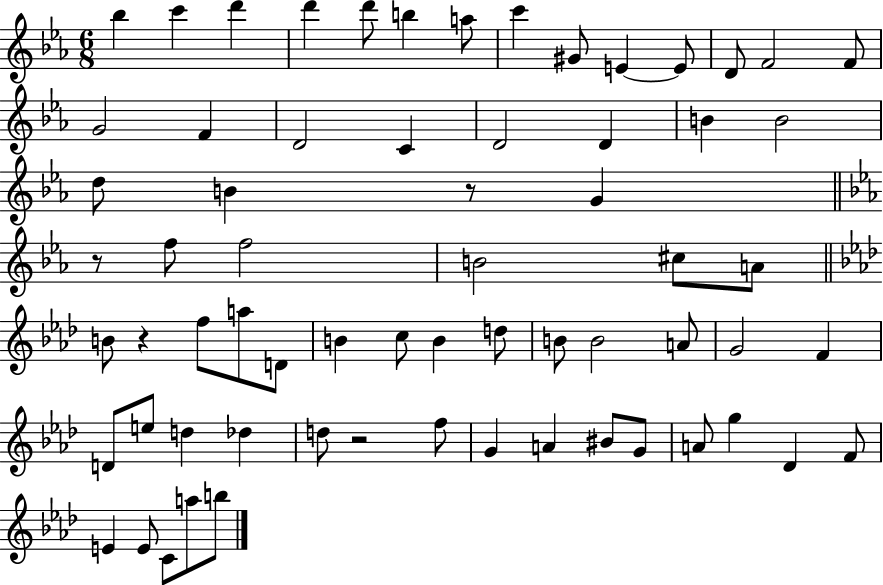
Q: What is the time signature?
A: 6/8